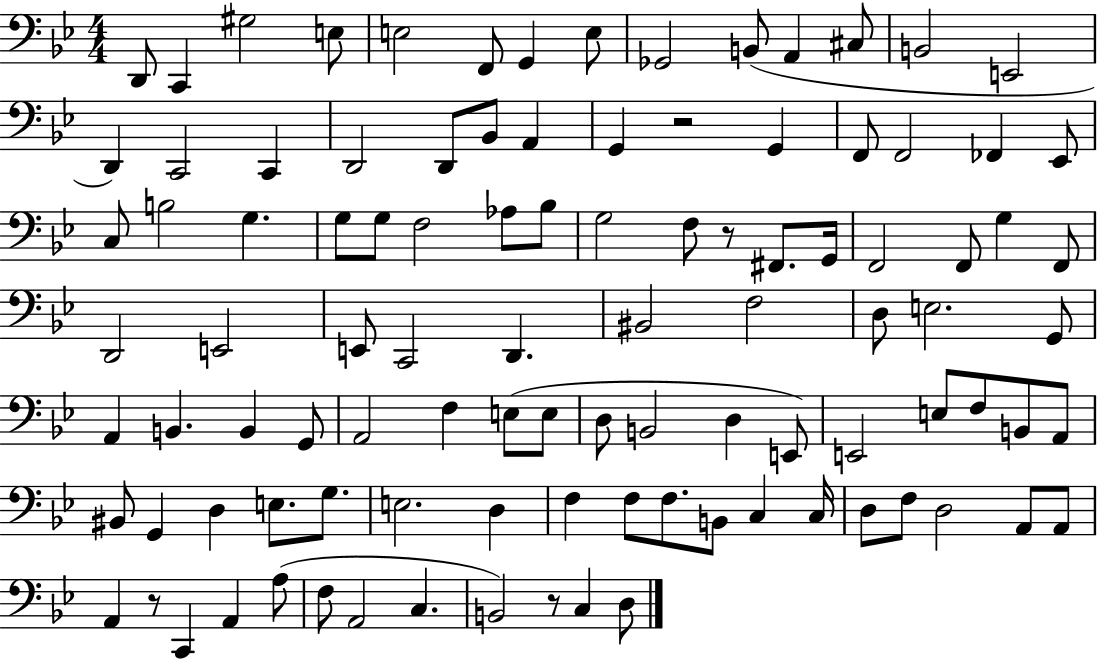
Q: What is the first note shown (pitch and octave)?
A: D2